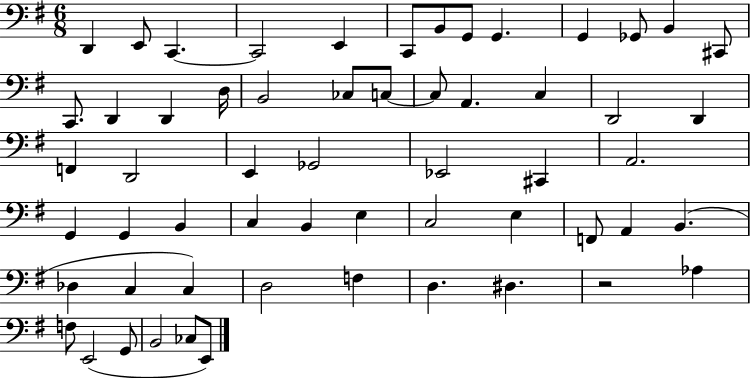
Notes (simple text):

D2/q E2/e C2/q. C2/h E2/q C2/e B2/e G2/e G2/q. G2/q Gb2/e B2/q C#2/e C2/e. D2/q D2/q D3/s B2/h Cb3/e C3/e C3/e A2/q. C3/q D2/h D2/q F2/q D2/h E2/q Gb2/h Eb2/h C#2/q A2/h. G2/q G2/q B2/q C3/q B2/q E3/q C3/h E3/q F2/e A2/q B2/q. Db3/q C3/q C3/q D3/h F3/q D3/q. D#3/q. R/h Ab3/q F3/e E2/h G2/e B2/h Cb3/e E2/e